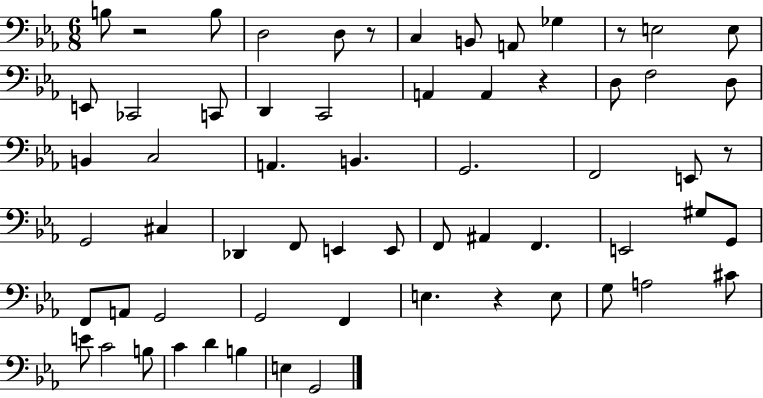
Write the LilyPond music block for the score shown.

{
  \clef bass
  \numericTimeSignature
  \time 6/8
  \key ees \major
  b8 r2 b8 | d2 d8 r8 | c4 b,8 a,8 ges4 | r8 e2 e8 | \break e,8 ces,2 c,8 | d,4 c,2 | a,4 a,4 r4 | d8 f2 d8 | \break b,4 c2 | a,4. b,4. | g,2. | f,2 e,8 r8 | \break g,2 cis4 | des,4 f,8 e,4 e,8 | f,8 ais,4 f,4. | e,2 gis8 g,8 | \break f,8 a,8 g,2 | g,2 f,4 | e4. r4 e8 | g8 a2 cis'8 | \break e'8 c'2 b8 | c'4 d'4 b4 | e4 g,2 | \bar "|."
}